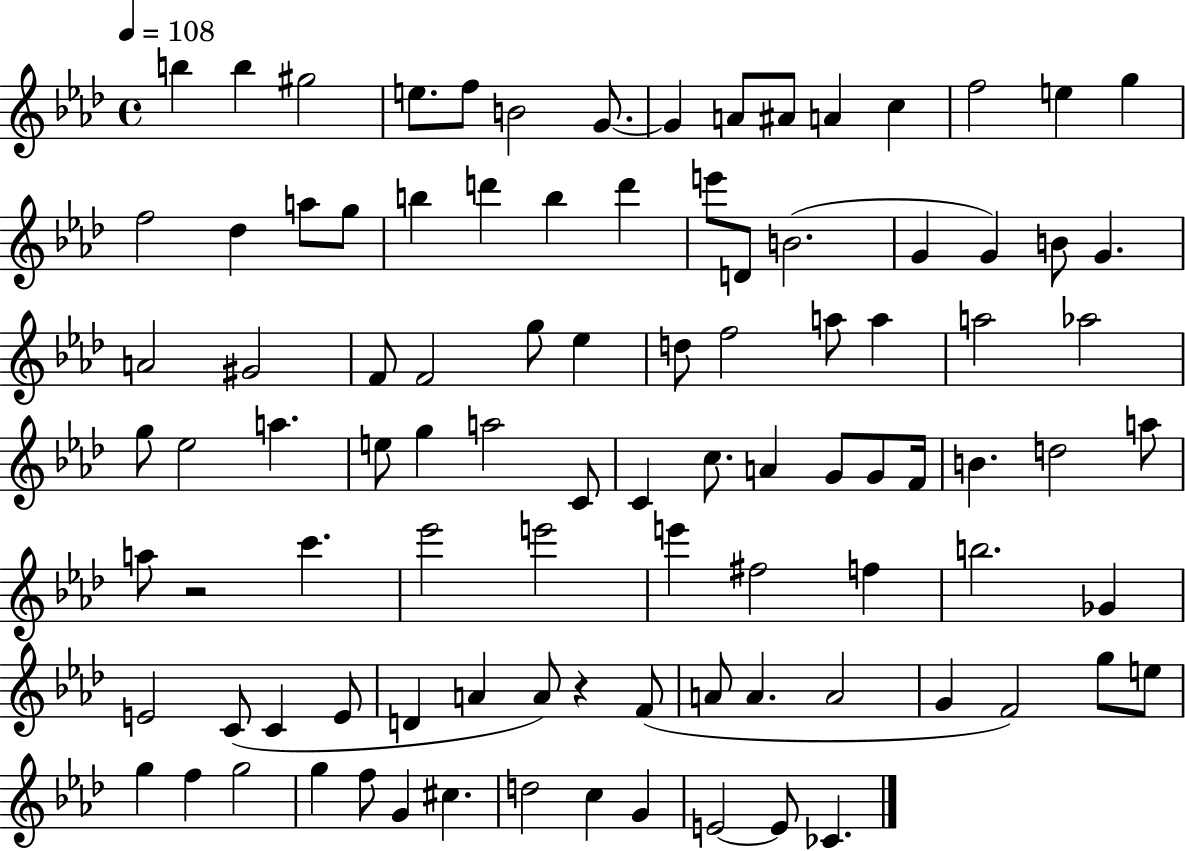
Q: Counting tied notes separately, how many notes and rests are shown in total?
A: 97